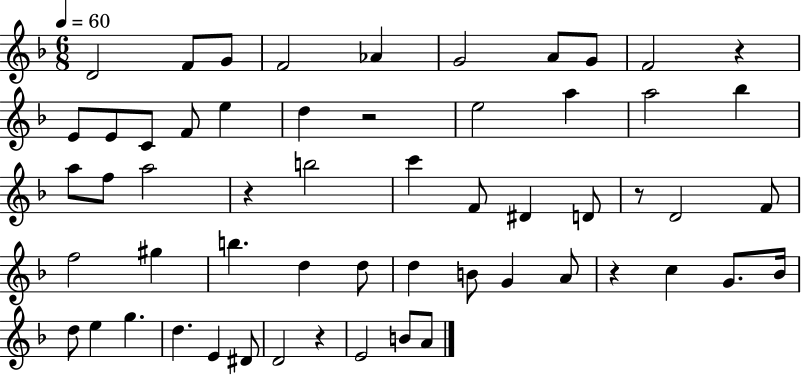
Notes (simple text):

D4/h F4/e G4/e F4/h Ab4/q G4/h A4/e G4/e F4/h R/q E4/e E4/e C4/e F4/e E5/q D5/q R/h E5/h A5/q A5/h Bb5/q A5/e F5/e A5/h R/q B5/h C6/q F4/e D#4/q D4/e R/e D4/h F4/e F5/h G#5/q B5/q. D5/q D5/e D5/q B4/e G4/q A4/e R/q C5/q G4/e. Bb4/s D5/e E5/q G5/q. D5/q. E4/q D#4/e D4/h R/q E4/h B4/e A4/e